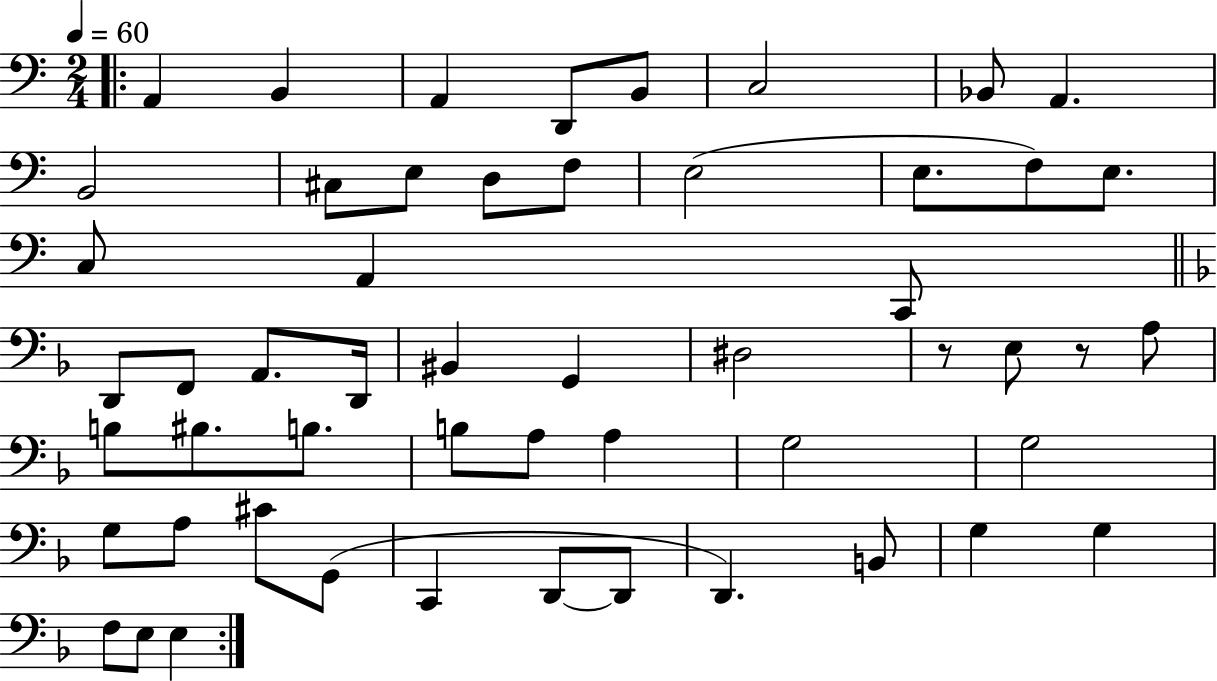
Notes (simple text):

A2/q B2/q A2/q D2/e B2/e C3/h Bb2/e A2/q. B2/h C#3/e E3/e D3/e F3/e E3/h E3/e. F3/e E3/e. C3/e A2/q C2/e D2/e F2/e A2/e. D2/s B#2/q G2/q D#3/h R/e E3/e R/e A3/e B3/e B#3/e. B3/e. B3/e A3/e A3/q G3/h G3/h G3/e A3/e C#4/e G2/e C2/q D2/e D2/e D2/q. B2/e G3/q G3/q F3/e E3/e E3/q